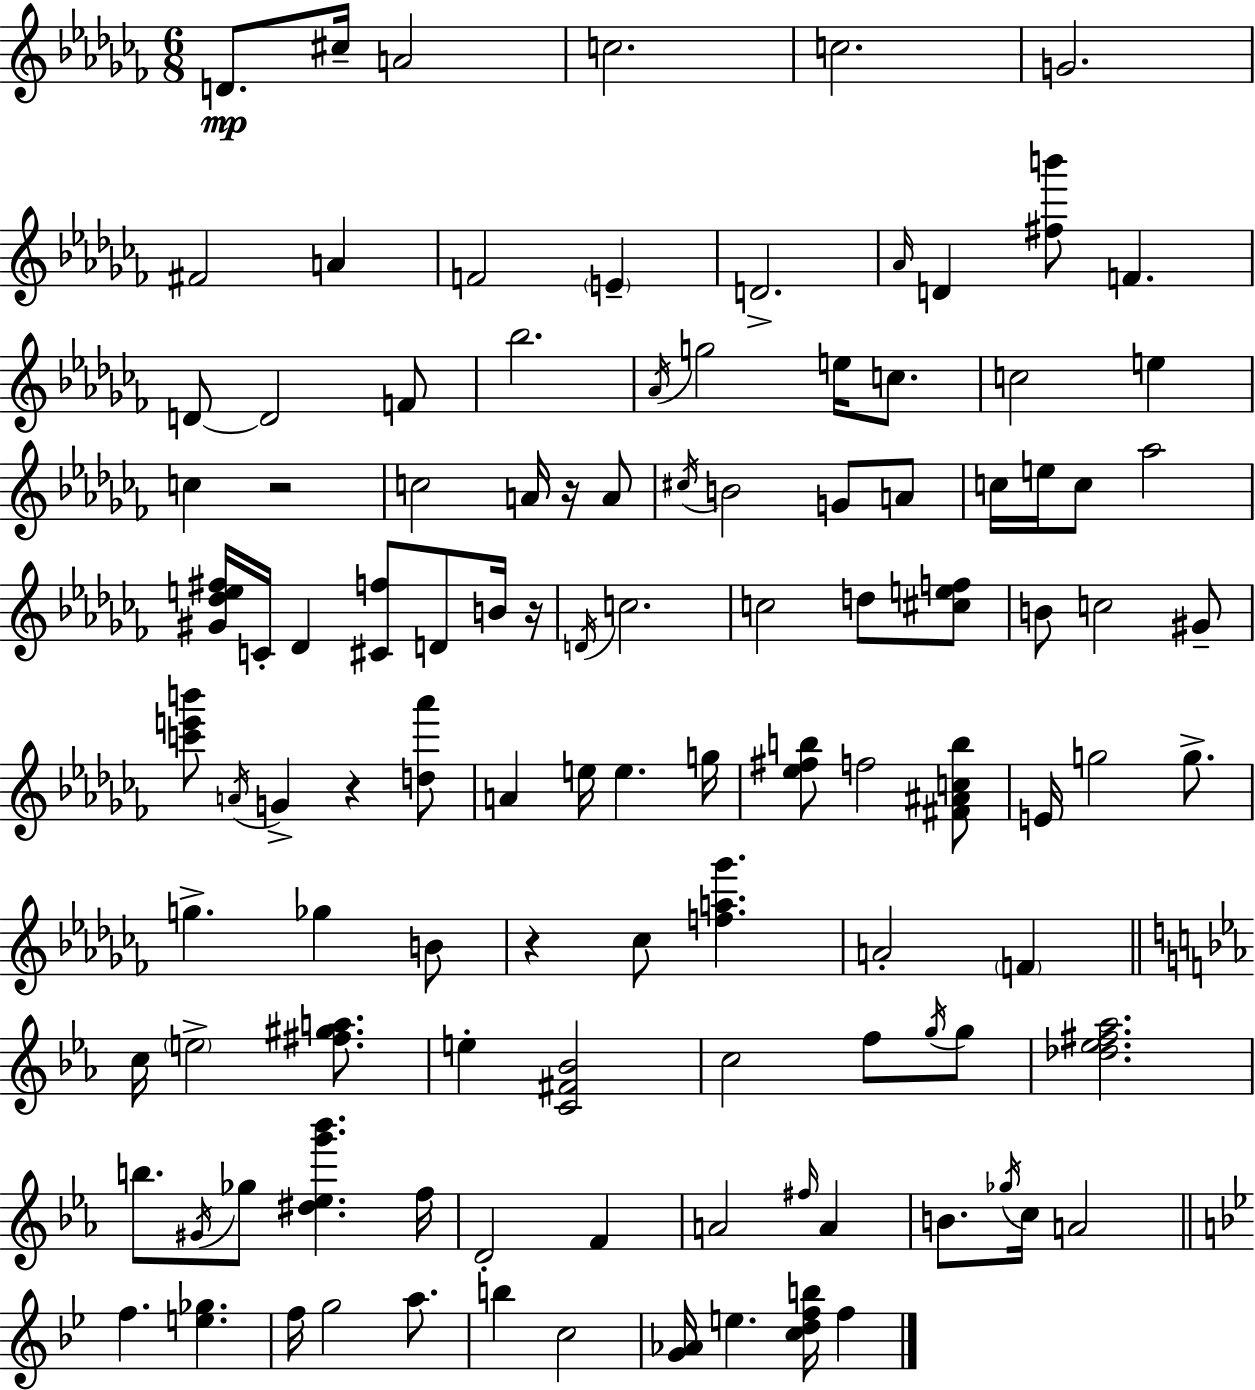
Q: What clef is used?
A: treble